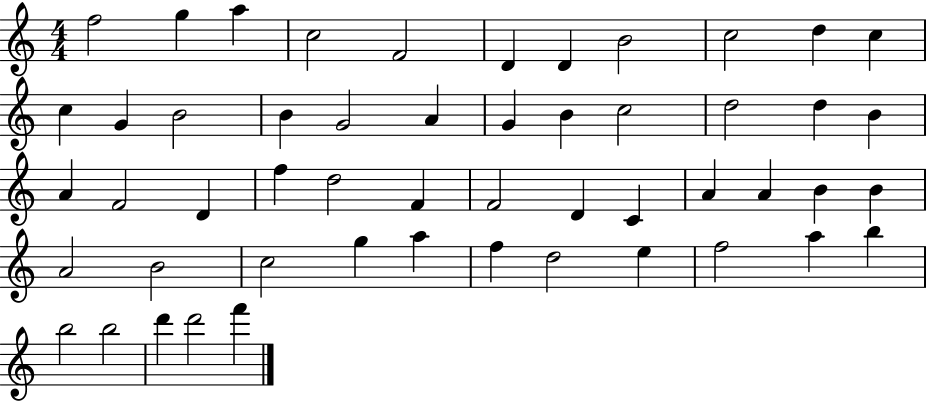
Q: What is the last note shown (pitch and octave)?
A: F6